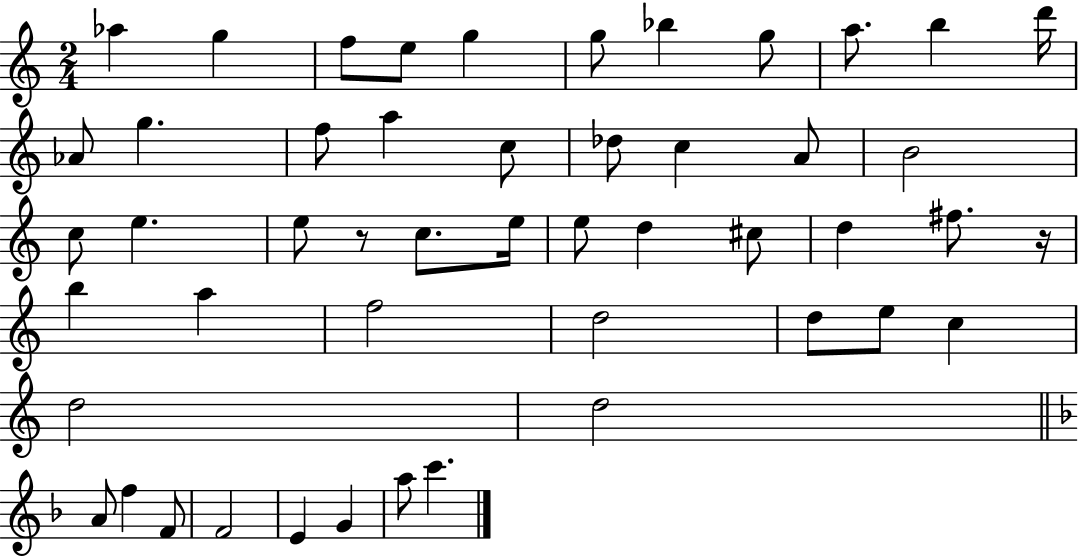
X:1
T:
M:2/4
L:1/8
K:C
_a2 g2 | f e g2 | g _b2 g | a3/2 b2 d'/2 |
_A g3 | f a2 c | _d c2 A | B4 |
c e3 | e z c3/2 e/2 | e d2 ^c | d2 ^f3/2 z/2 |
b2 a2 | f4 | d4 | d e c2 |
d4 | d4 ||
K:Dm
A f2 F | F4 | E2 G2 | a c'3 |]